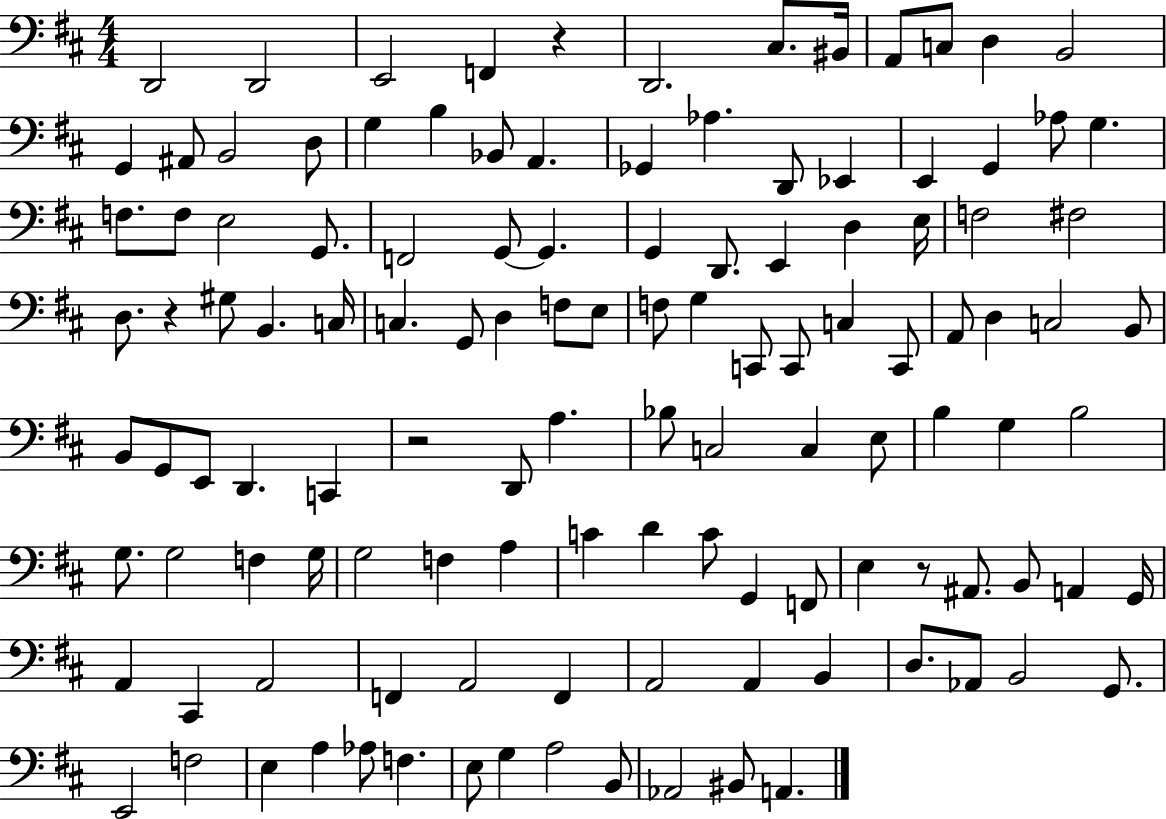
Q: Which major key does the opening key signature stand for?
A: D major